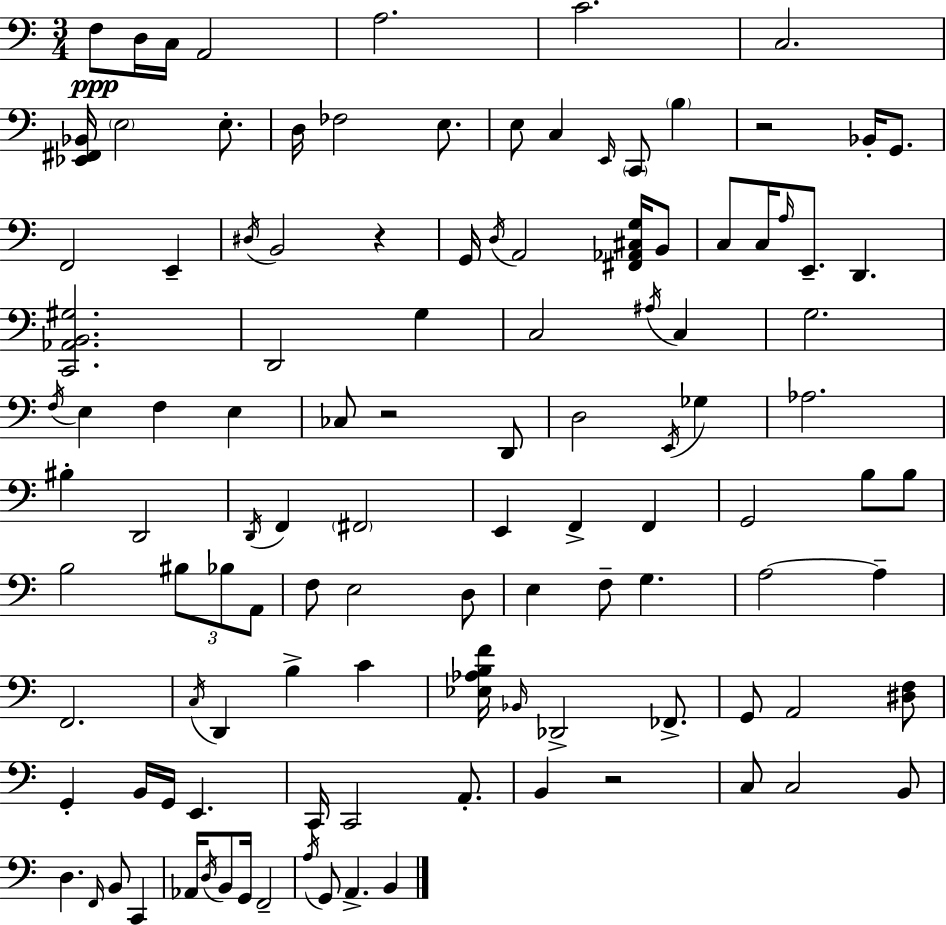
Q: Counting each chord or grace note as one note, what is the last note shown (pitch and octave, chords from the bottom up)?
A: B2